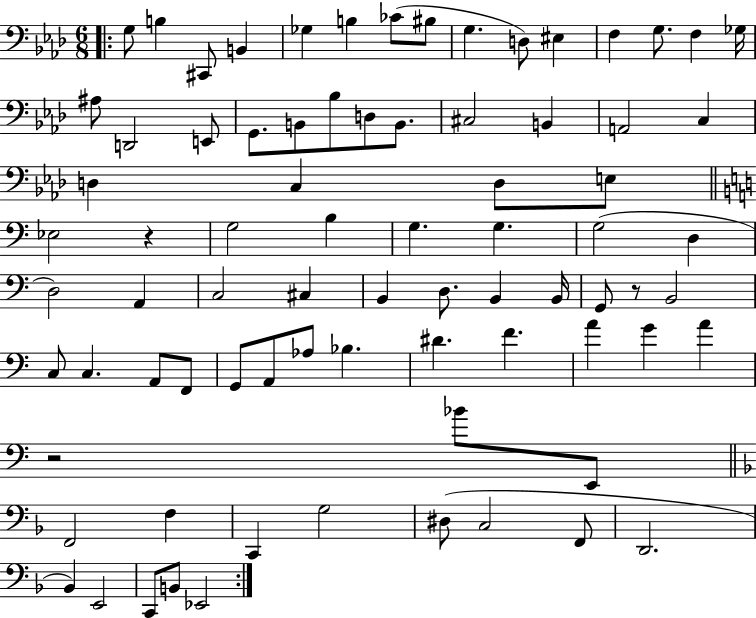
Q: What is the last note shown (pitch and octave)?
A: Eb2